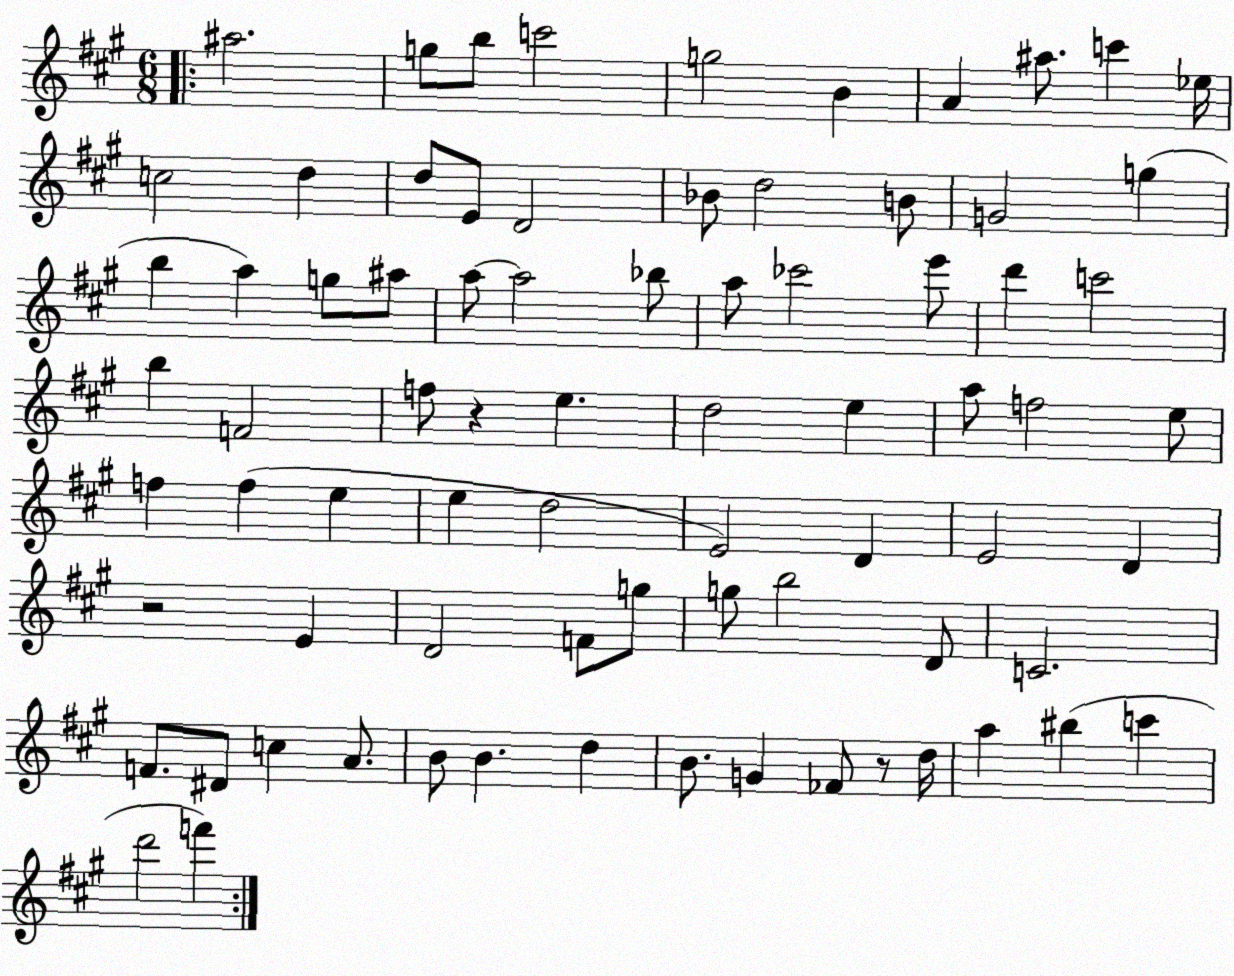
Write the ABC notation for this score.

X:1
T:
M:6/8
L:1/8
K:A
|: ^a6 | =g b =c'4 | =g4 B2 | A2 ^a3/2 =c'2 _e/2 |
=c4 d2 | d E D4 | _B d4 =B | =G4 (=g2 |
b2 a2) =g ^a | a- a4 _b | a _c'4 e' | d'2 =c'4 |
b2 =F4 | =f z2 e3 | d4 e2 | a =f4 e |
=f2 (=f2 e2 | e2 d4 | E4) D2 | E4 D2 |
z4 E2 | D4 =F =g | =g b4 D | =C6 |
=F3/2 ^D =c2 A3/2 | B B3 d2 | B3/2 =G2 _F z d/2 | a2 (^b2 =c'2 |
d'4 =f'2) :|